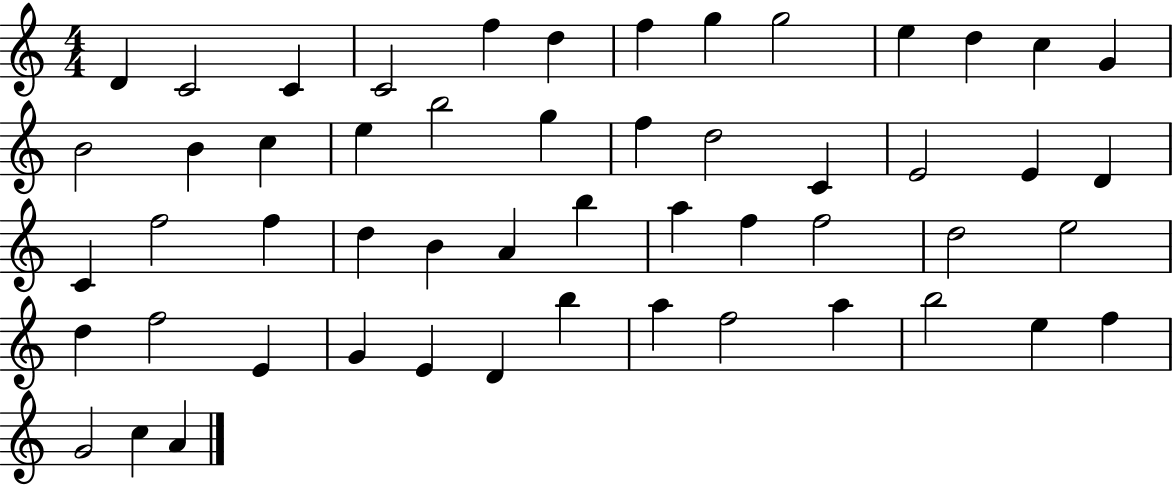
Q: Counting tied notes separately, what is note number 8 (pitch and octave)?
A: G5